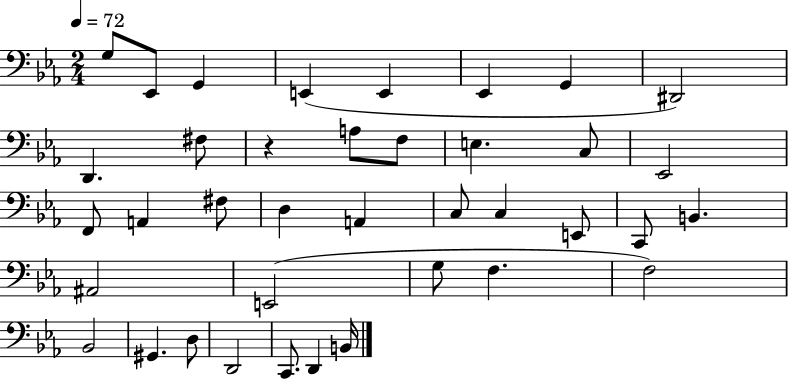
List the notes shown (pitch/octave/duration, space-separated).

G3/e Eb2/e G2/q E2/q E2/q Eb2/q G2/q D#2/h D2/q. F#3/e R/q A3/e F3/e E3/q. C3/e Eb2/h F2/e A2/q F#3/e D3/q A2/q C3/e C3/q E2/e C2/e B2/q. A#2/h E2/h G3/e F3/q. F3/h Bb2/h G#2/q. D3/e D2/h C2/e. D2/q B2/s